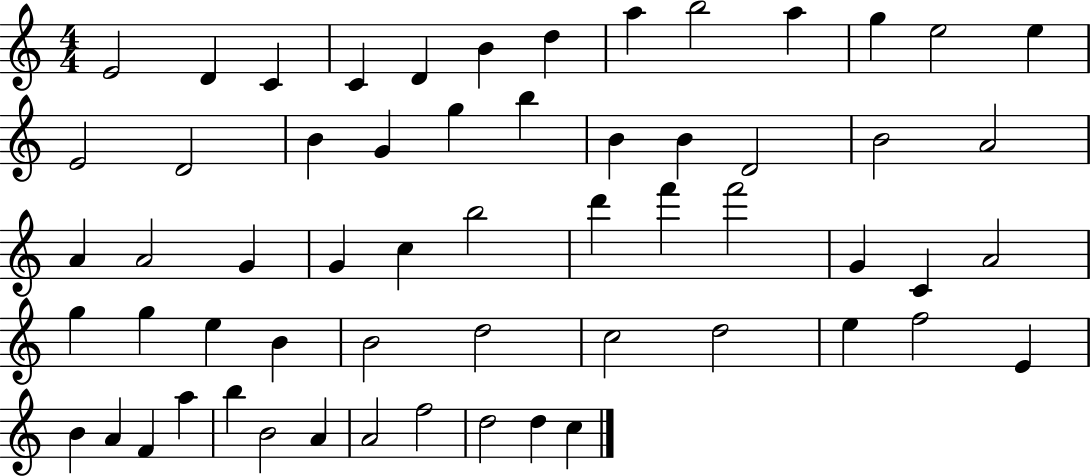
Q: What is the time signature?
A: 4/4